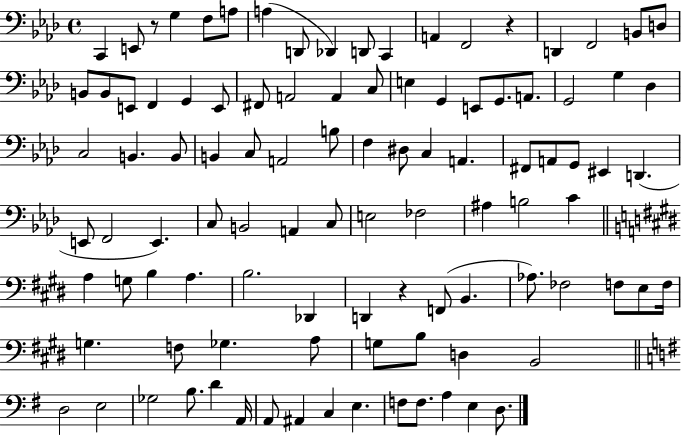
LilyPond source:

{
  \clef bass
  \time 4/4
  \defaultTimeSignature
  \key aes \major
  c,4 e,8 r8 g4 f8 a8 | a4( d,8 des,4) d,8 c,4 | a,4 f,2 r4 | d,4 f,2 b,8 d8 | \break b,8 b,8 e,8 f,4 g,4 e,8 | fis,8 a,2 a,4 c8 | e4 g,4 e,8 g,8. a,8. | g,2 g4 des4 | \break c2 b,4. b,8 | b,4 c8 a,2 b8 | f4 dis8 c4 a,4. | fis,8 a,8 g,8 eis,4 d,4.( | \break e,8 f,2 e,4.) | c8 b,2 a,4 c8 | e2 fes2 | ais4 b2 c'4 | \break \bar "||" \break \key e \major a4 g8 b4 a4. | b2. des,4 | d,4 r4 f,8( b,4. | aes8.) fes2 f8 e8 f16 | \break g4. f8 ges4. a8 | g8 b8 d4 b,2 | \bar "||" \break \key g \major d2 e2 | ges2 b8. d'4 a,16 | a,8 ais,4 c4 e4. | f8 f8. a4 e4 d8. | \break \bar "|."
}